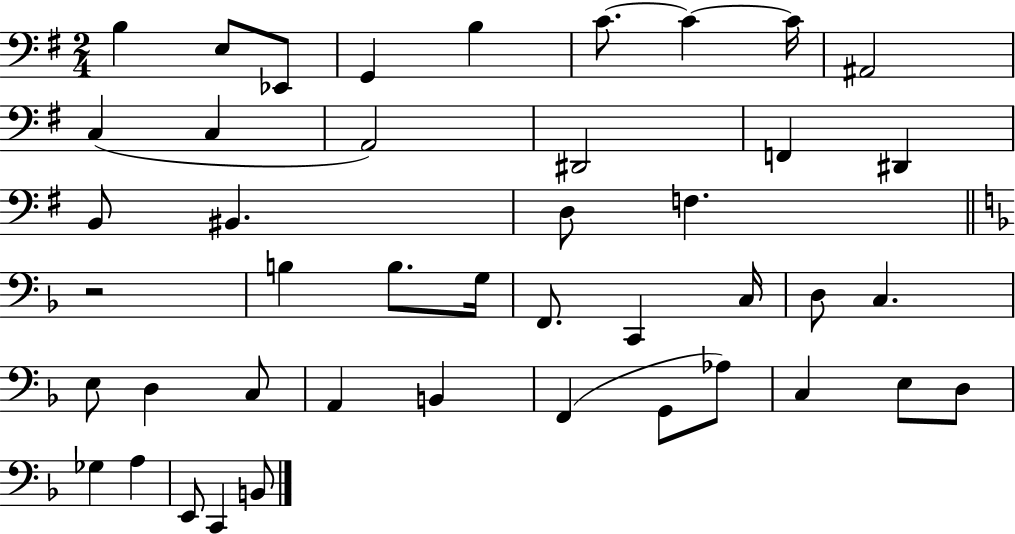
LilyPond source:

{
  \clef bass
  \numericTimeSignature
  \time 2/4
  \key g \major
  b4 e8 ees,8 | g,4 b4 | c'8.~ c'4~ c'16 | ais,2 | \break c4( c4 | a,2) | dis,2 | f,4 dis,4 | \break b,8 bis,4. | d8 f4. | \bar "||" \break \key f \major r2 | b4 b8. g16 | f,8. c,4 c16 | d8 c4. | \break e8 d4 c8 | a,4 b,4 | f,4( g,8 aes8) | c4 e8 d8 | \break ges4 a4 | e,8 c,4 b,8 | \bar "|."
}